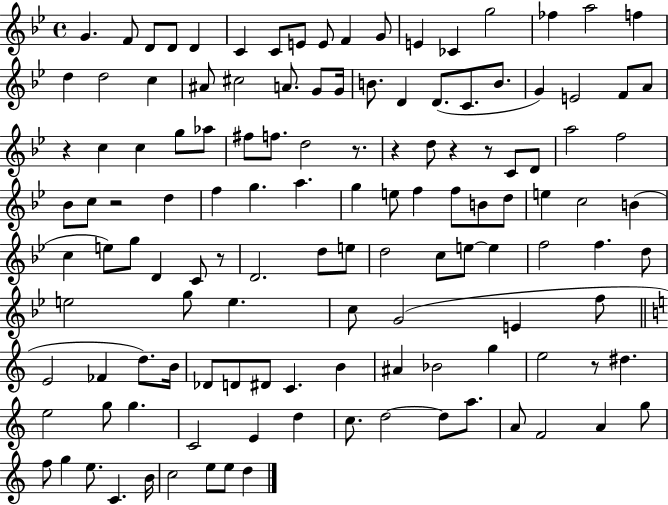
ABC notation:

X:1
T:
M:C
L:1/8
K:Bb
G3 F D D D2 | C2 C =E =E F2 G | =E2 _C2 g4 | _f2 a4 =f2 |
d2 d4 c2 | ^A ^c4 =A3/2 G G/2 | =B3/2 D2 (D3/2 C3/2 =B3/2 | G2) =E4 F A |
z2 c2 c2 g _a | ^f =f3/2 d4 z3/2 | z2 d z2 z C D | a4 f4 |
B c z4 d2 | f2 g3 a3 | g2 =e f2 f =B d | =e2 c4 (=B2 |
c2 =e) g D2 C z | D6 d =e | d4 c =e- =e2 | f4 f3 d |
=e4 g =e3 | c (G4 =E2 f ||
K:Am
E4 _F2 d3/2) B/2 | _D =D ^D C3 B2 | ^A2 _B4 g2 | e4 z ^d3 |
e4 g g3 | C4 E2 d2 | c3/2 d4- d a3/2 | A F4 A2 g |
f g2 e3/2 C3 B/2 | c4 e e d2 |]